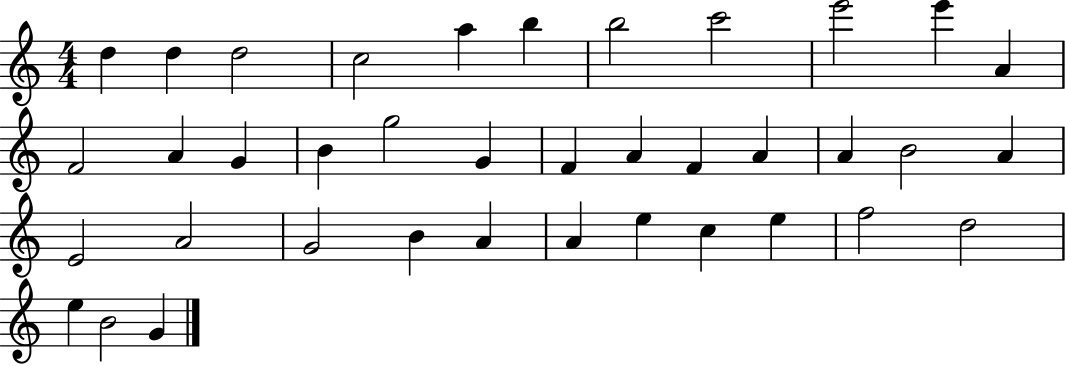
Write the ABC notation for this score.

X:1
T:
M:4/4
L:1/8
K:C
d2 d2 d4 | c4 a2 b2 | b4 c'4 | e'4 e'2 A2 |
F4 A2 G2 | B2 g4 G2 | F2 A2 F2 A2 | A2 B4 A2 |
E4 A4 | G4 B2 A2 | A2 e2 c2 e2 | f4 d4 |
e2 B4 G2 |]